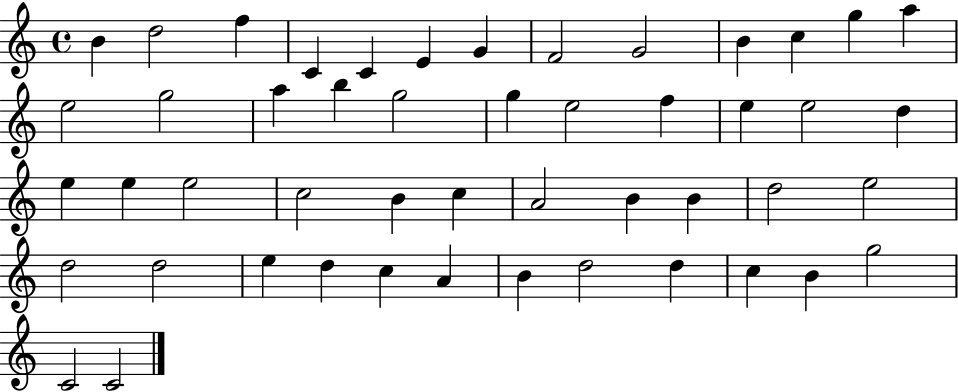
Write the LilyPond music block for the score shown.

{
  \clef treble
  \time 4/4
  \defaultTimeSignature
  \key c \major
  b'4 d''2 f''4 | c'4 c'4 e'4 g'4 | f'2 g'2 | b'4 c''4 g''4 a''4 | \break e''2 g''2 | a''4 b''4 g''2 | g''4 e''2 f''4 | e''4 e''2 d''4 | \break e''4 e''4 e''2 | c''2 b'4 c''4 | a'2 b'4 b'4 | d''2 e''2 | \break d''2 d''2 | e''4 d''4 c''4 a'4 | b'4 d''2 d''4 | c''4 b'4 g''2 | \break c'2 c'2 | \bar "|."
}